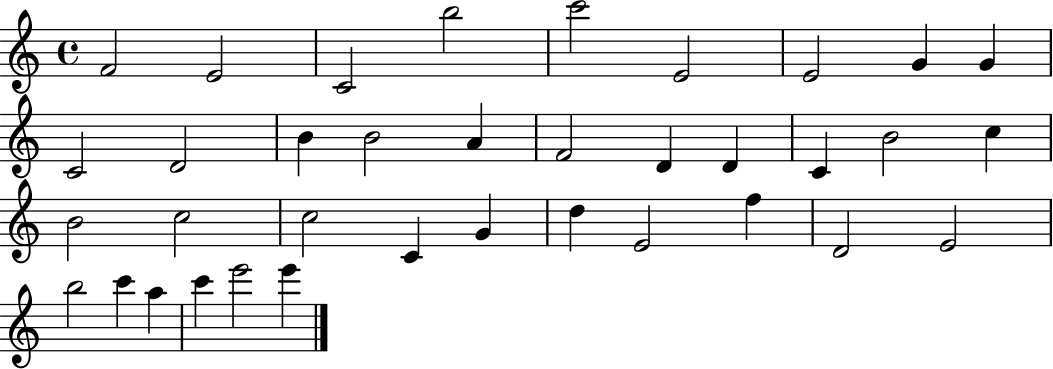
X:1
T:
M:C
L:1/8
K:C
F4 E4 | C4 b4 | c'4 E4 | E4 G2 G2 |
C4 D4 | B2 B4 A2 | F4 D2 D2 | C2 B4 c2 |
B4 c4 | c4 C2 G2 | d2 E4 f2 | D4 E4 |
b4 c'2 a2 | c'2 e'4 e'2 |]